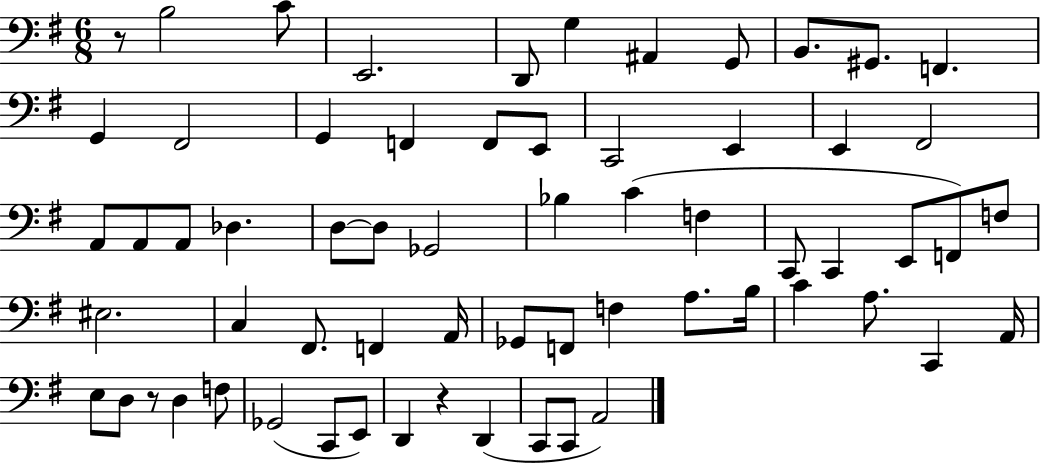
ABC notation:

X:1
T:
M:6/8
L:1/8
K:G clef=bass
z B,4 C | E,,6 | D,, G,2 ^A,,2 G,, | B,,3/2 ^G,,3/2 =F,,3 |
G,,2 F,,4 | G,,2 =F,,2 =F,, E,, | C,,4 E,,2 | E,,2 F,,4 |
A,, A,, A,, _D,3 | D,- D, _G,,4 | _B,2 (C2 =F,2 | C,, C,,2 E,, =F,,) =F, |
^E,6 | C,2 F,,3/2 =F,,2 A,,/2 | _G,, =F,, =F,2 A,3/2 B,/2 | C2 A,3/2 C,,2 A,,/2 |
E, D, z D,2 =F, | (_G,,4 C,, E,,) | D,,2 z2 (D,,2 | C,, C,, A,,4) |]